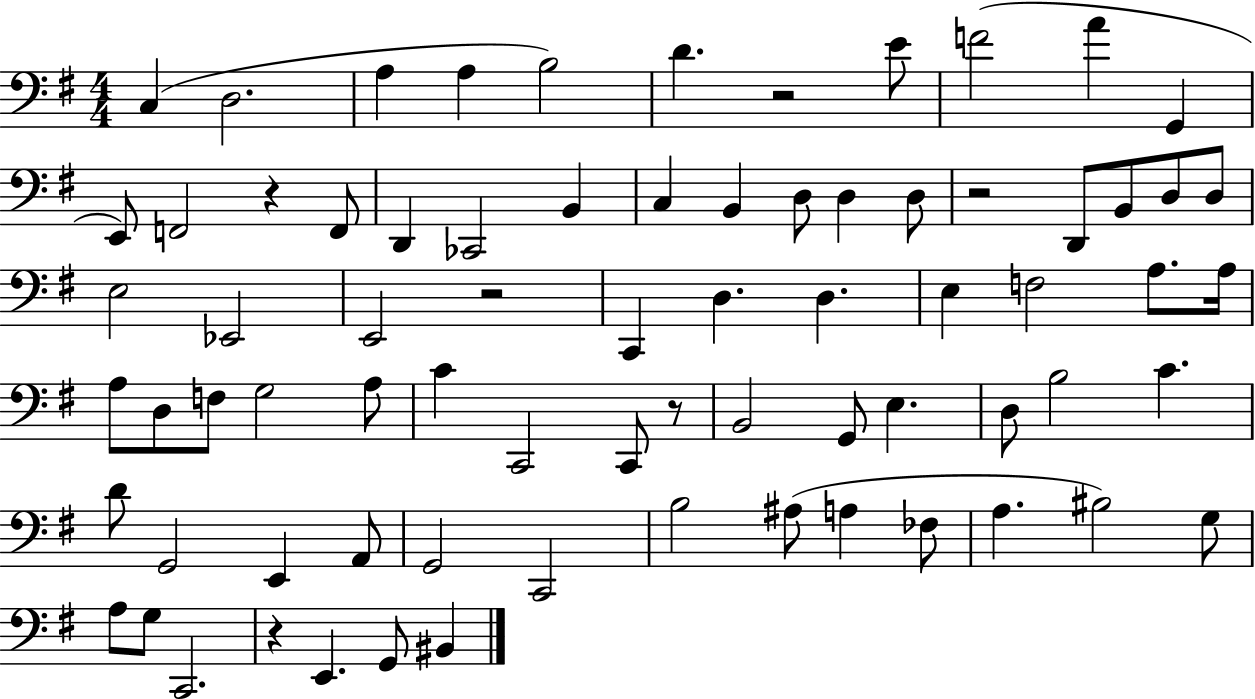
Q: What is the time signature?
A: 4/4